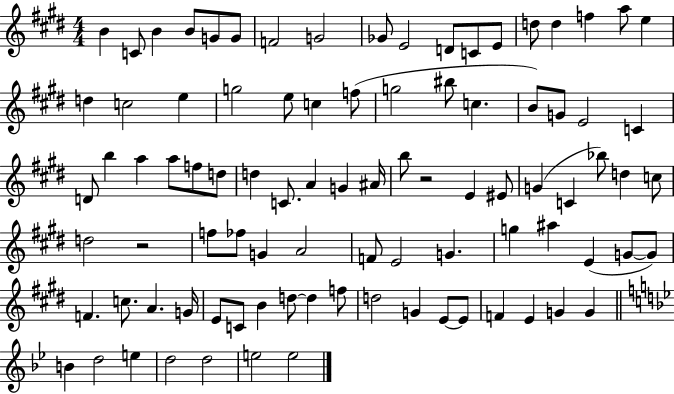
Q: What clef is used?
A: treble